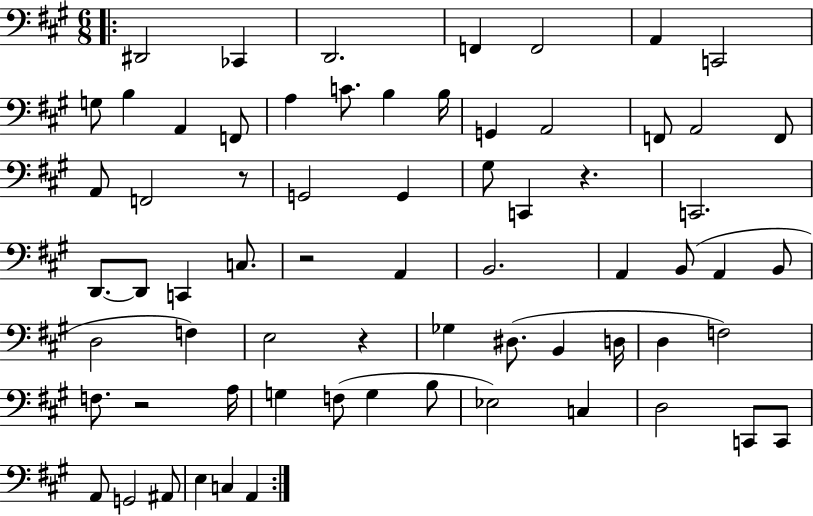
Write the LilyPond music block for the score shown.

{
  \clef bass
  \numericTimeSignature
  \time 6/8
  \key a \major
  \repeat volta 2 { \bar ".|:" dis,2 ces,4 | d,2. | f,4 f,2 | a,4 c,2 | \break g8 b4 a,4 f,8 | a4 c'8. b4 b16 | g,4 a,2 | f,8 a,2 f,8 | \break a,8 f,2 r8 | g,2 g,4 | gis8 c,4 r4. | c,2. | \break d,8.~ d,8 c,4 c8. | r2 a,4 | b,2. | a,4 b,8( a,4 b,8 | \break d2 f4) | e2 r4 | ges4 dis8.( b,4 d16 | d4 f2) | \break f8. r2 a16 | g4 f8( g4 b8 | ees2) c4 | d2 c,8 c,8 | \break a,8 g,2 ais,8 | e4 c4 a,4 | }
}